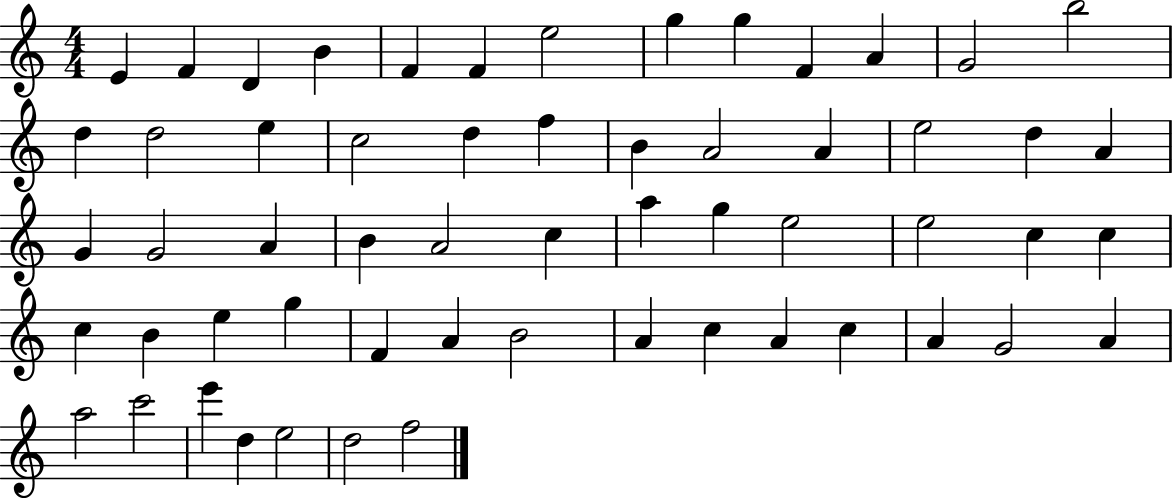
E4/q F4/q D4/q B4/q F4/q F4/q E5/h G5/q G5/q F4/q A4/q G4/h B5/h D5/q D5/h E5/q C5/h D5/q F5/q B4/q A4/h A4/q E5/h D5/q A4/q G4/q G4/h A4/q B4/q A4/h C5/q A5/q G5/q E5/h E5/h C5/q C5/q C5/q B4/q E5/q G5/q F4/q A4/q B4/h A4/q C5/q A4/q C5/q A4/q G4/h A4/q A5/h C6/h E6/q D5/q E5/h D5/h F5/h